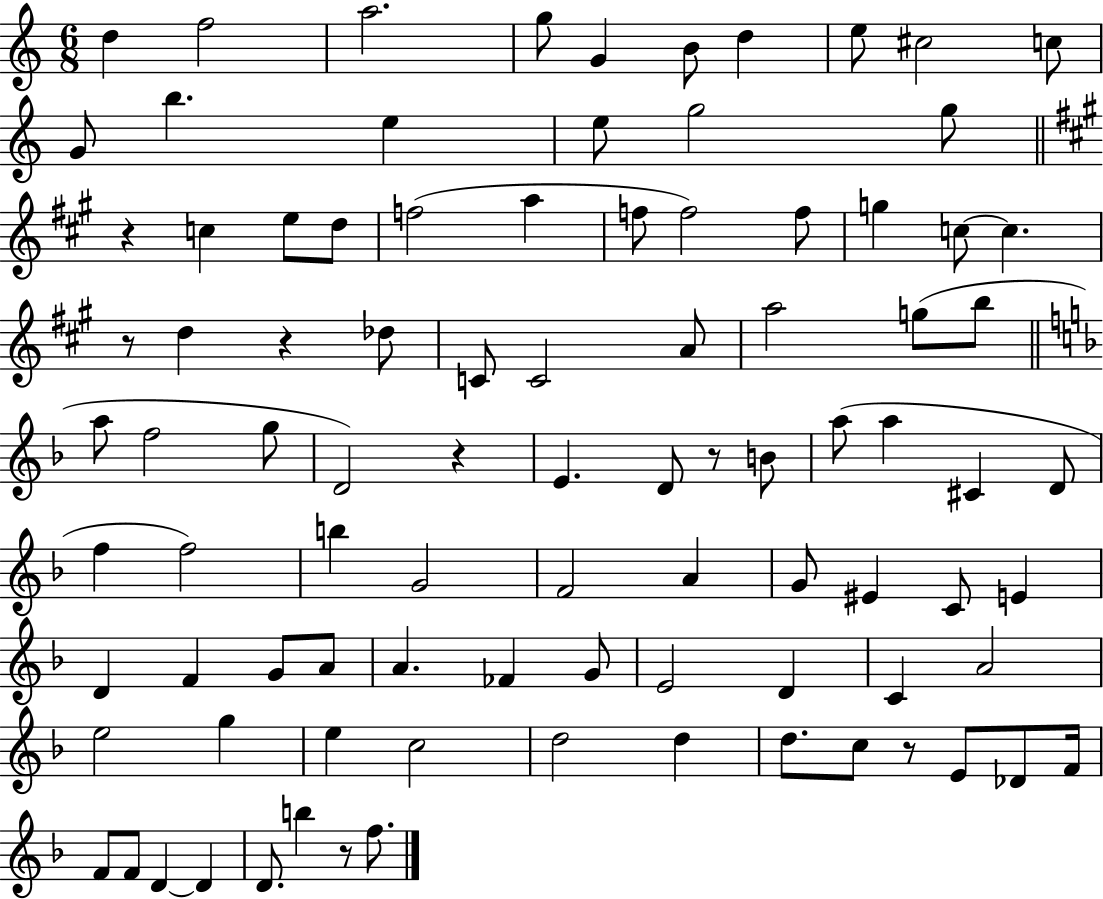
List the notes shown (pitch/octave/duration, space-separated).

D5/q F5/h A5/h. G5/e G4/q B4/e D5/q E5/e C#5/h C5/e G4/e B5/q. E5/q E5/e G5/h G5/e R/q C5/q E5/e D5/e F5/h A5/q F5/e F5/h F5/e G5/q C5/e C5/q. R/e D5/q R/q Db5/e C4/e C4/h A4/e A5/h G5/e B5/e A5/e F5/h G5/e D4/h R/q E4/q. D4/e R/e B4/e A5/e A5/q C#4/q D4/e F5/q F5/h B5/q G4/h F4/h A4/q G4/e E#4/q C4/e E4/q D4/q F4/q G4/e A4/e A4/q. Fb4/q G4/e E4/h D4/q C4/q A4/h E5/h G5/q E5/q C5/h D5/h D5/q D5/e. C5/e R/e E4/e Db4/e F4/s F4/e F4/e D4/q D4/q D4/e. B5/q R/e F5/e.